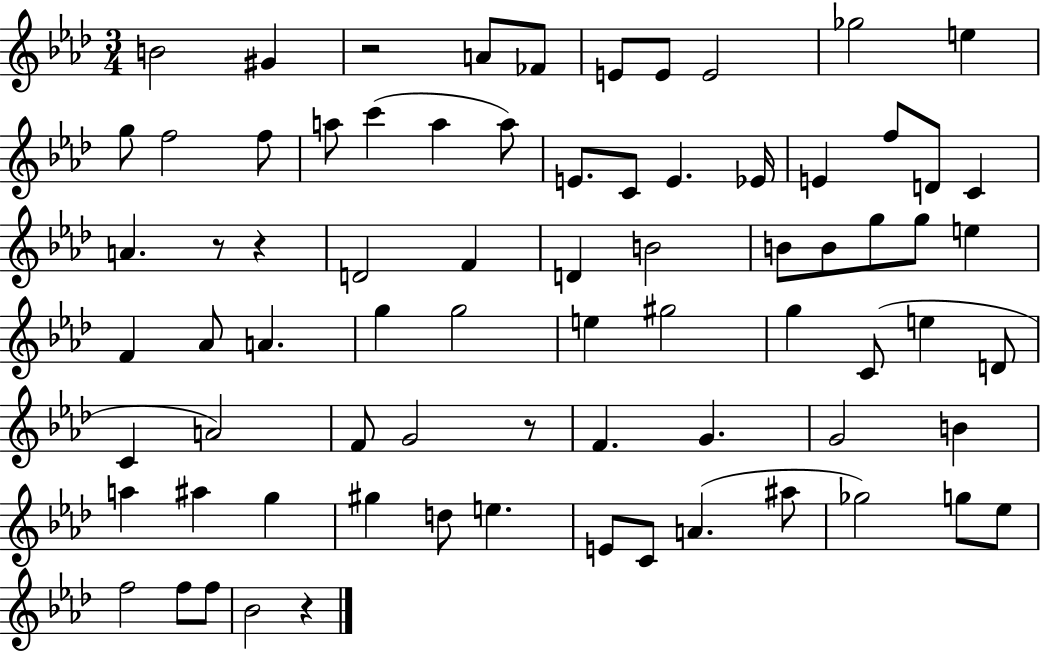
{
  \clef treble
  \numericTimeSignature
  \time 3/4
  \key aes \major
  b'2 gis'4 | r2 a'8 fes'8 | e'8 e'8 e'2 | ges''2 e''4 | \break g''8 f''2 f''8 | a''8 c'''4( a''4 a''8) | e'8. c'8 e'4. ees'16 | e'4 f''8 d'8 c'4 | \break a'4. r8 r4 | d'2 f'4 | d'4 b'2 | b'8 b'8 g''8 g''8 e''4 | \break f'4 aes'8 a'4. | g''4 g''2 | e''4 gis''2 | g''4 c'8( e''4 d'8 | \break c'4 a'2) | f'8 g'2 r8 | f'4. g'4. | g'2 b'4 | \break a''4 ais''4 g''4 | gis''4 d''8 e''4. | e'8 c'8 a'4.( ais''8 | ges''2) g''8 ees''8 | \break f''2 f''8 f''8 | bes'2 r4 | \bar "|."
}